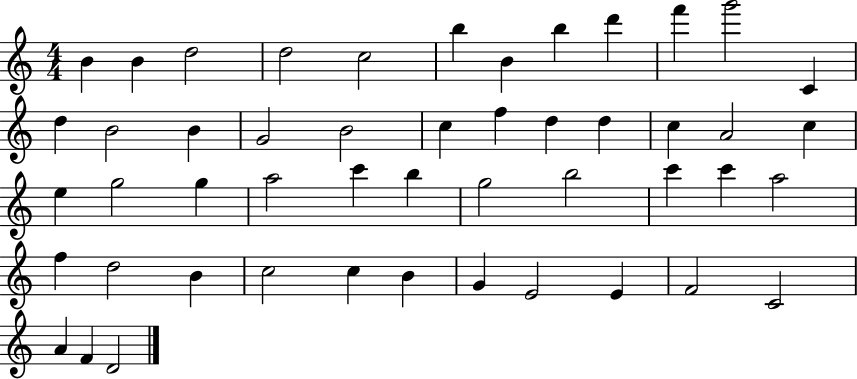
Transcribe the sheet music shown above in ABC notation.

X:1
T:
M:4/4
L:1/8
K:C
B2 B2 d4 | d4 c4 | b2 B2 b2 d'2 | f'2 g'4 C2 |
d2 B4 B2 | G4 B4 | c2 f2 d2 d2 | c2 A4 c2 |
e2 g4 g2 | a4 c'2 b2 | g4 b4 | c'2 c'2 a4 |
f2 d4 B2 | c4 c2 B2 | G2 E4 E2 | F4 C4 |
A2 F2 D4 |]